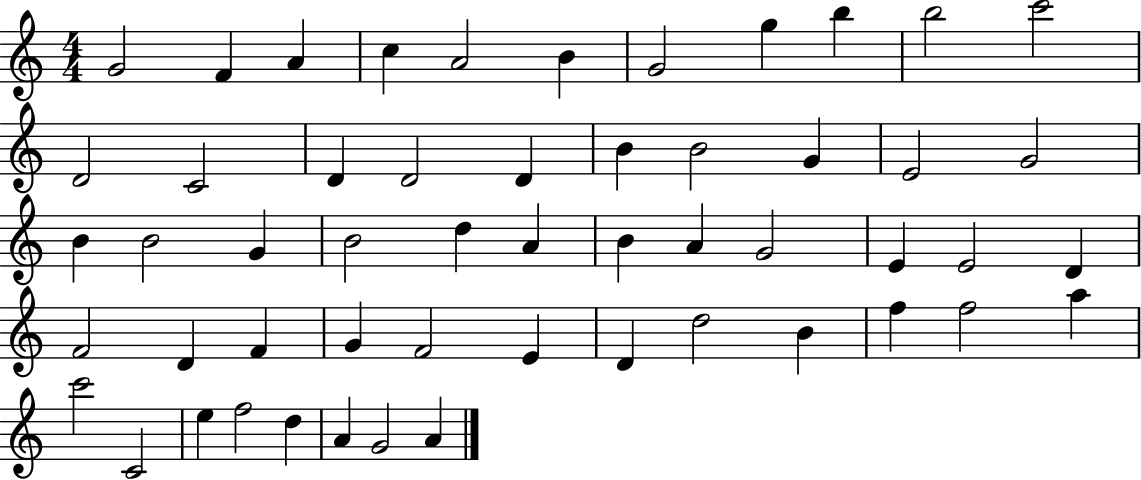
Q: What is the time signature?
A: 4/4